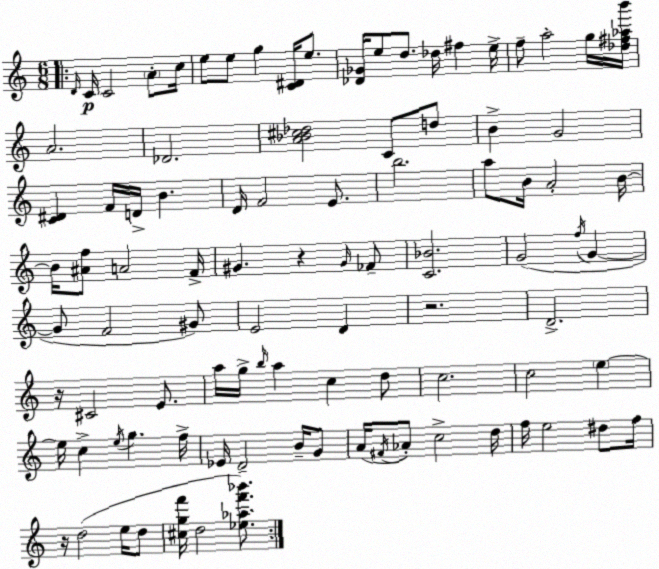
X:1
T:
M:6/8
L:1/8
K:C
|: {D/2} !p!C/2 C4 .A c/2 | e e g2 [C^D]/2 e3/2 | [_D_G]/2 e =d3/2 _d/2 ^f2 !accent!e/2 | !tenuto!f .a4 g/2 [_d^f_ab']/2 |
A6 | _D6 | [A_B^c_d]4 =C =d | !accent!B2 G4 |
[C^D]2 F/2 !accent!=D/2 B3 | D/2 F4 E3/2 | b6 | a B/2 .A4 B/2- |
B/2 [^Af] =A4 !accent!F/2 | ^G3 z2 {^G/2} !tenuto!_F | [C_B]6 | (G4 {/f/2} G2- |
G F4 ^G) | E4 D2 | z6 | !accent!D6 |
z/2 ^C4 E3/2 | a/2 !accent!g/2 {b/2} a2 c2 d | c6 | c4 e2- |
e/2 !accent!c2 {/e/2} g3 !accent!f/2 | _E/2 !tenuto!D4 !tenuto!B/2 G | (A/2 {/^F/2} ._A) !accent!c4 d/2 | f/2 e4 ^d f/2 |
z/2 (d4 e/2 d | [^cgf']/2 d4 [_e_af'_b']3/2) :|